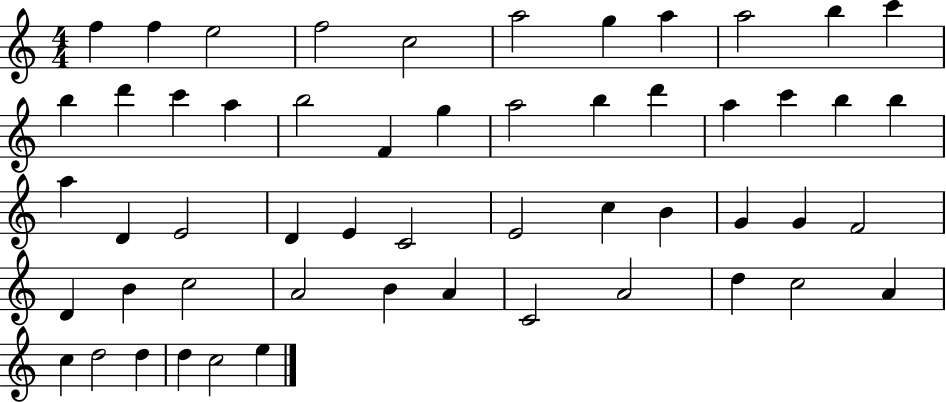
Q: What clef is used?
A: treble